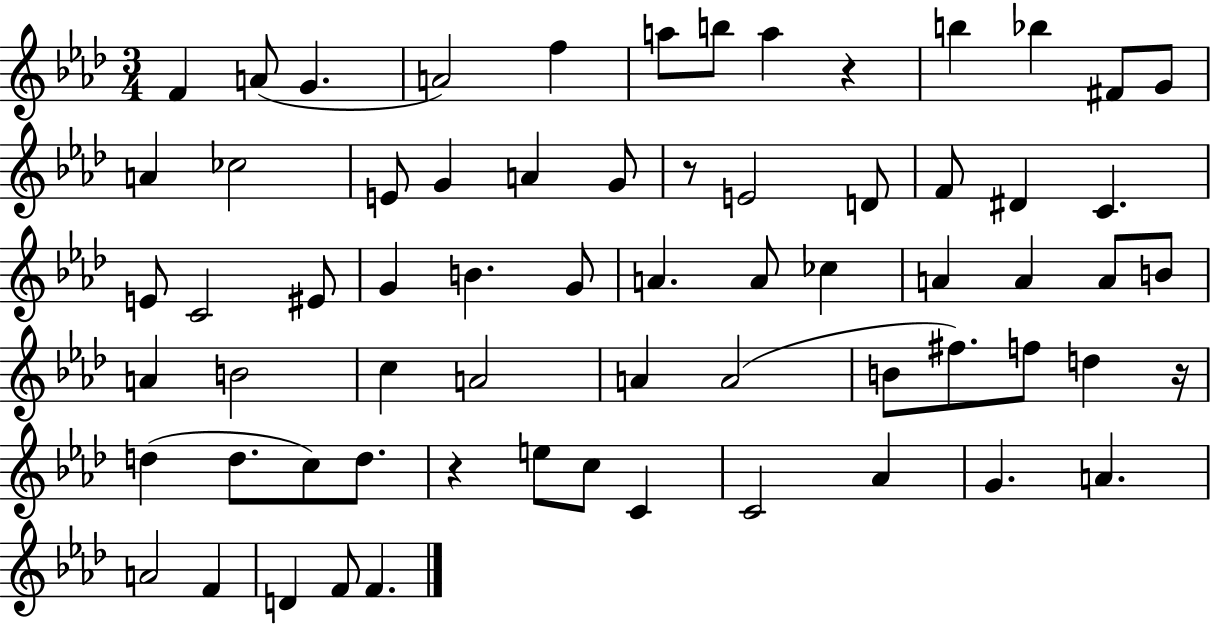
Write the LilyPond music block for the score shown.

{
  \clef treble
  \numericTimeSignature
  \time 3/4
  \key aes \major
  f'4 a'8( g'4. | a'2) f''4 | a''8 b''8 a''4 r4 | b''4 bes''4 fis'8 g'8 | \break a'4 ces''2 | e'8 g'4 a'4 g'8 | r8 e'2 d'8 | f'8 dis'4 c'4. | \break e'8 c'2 eis'8 | g'4 b'4. g'8 | a'4. a'8 ces''4 | a'4 a'4 a'8 b'8 | \break a'4 b'2 | c''4 a'2 | a'4 a'2( | b'8 fis''8.) f''8 d''4 r16 | \break d''4( d''8. c''8) d''8. | r4 e''8 c''8 c'4 | c'2 aes'4 | g'4. a'4. | \break a'2 f'4 | d'4 f'8 f'4. | \bar "|."
}